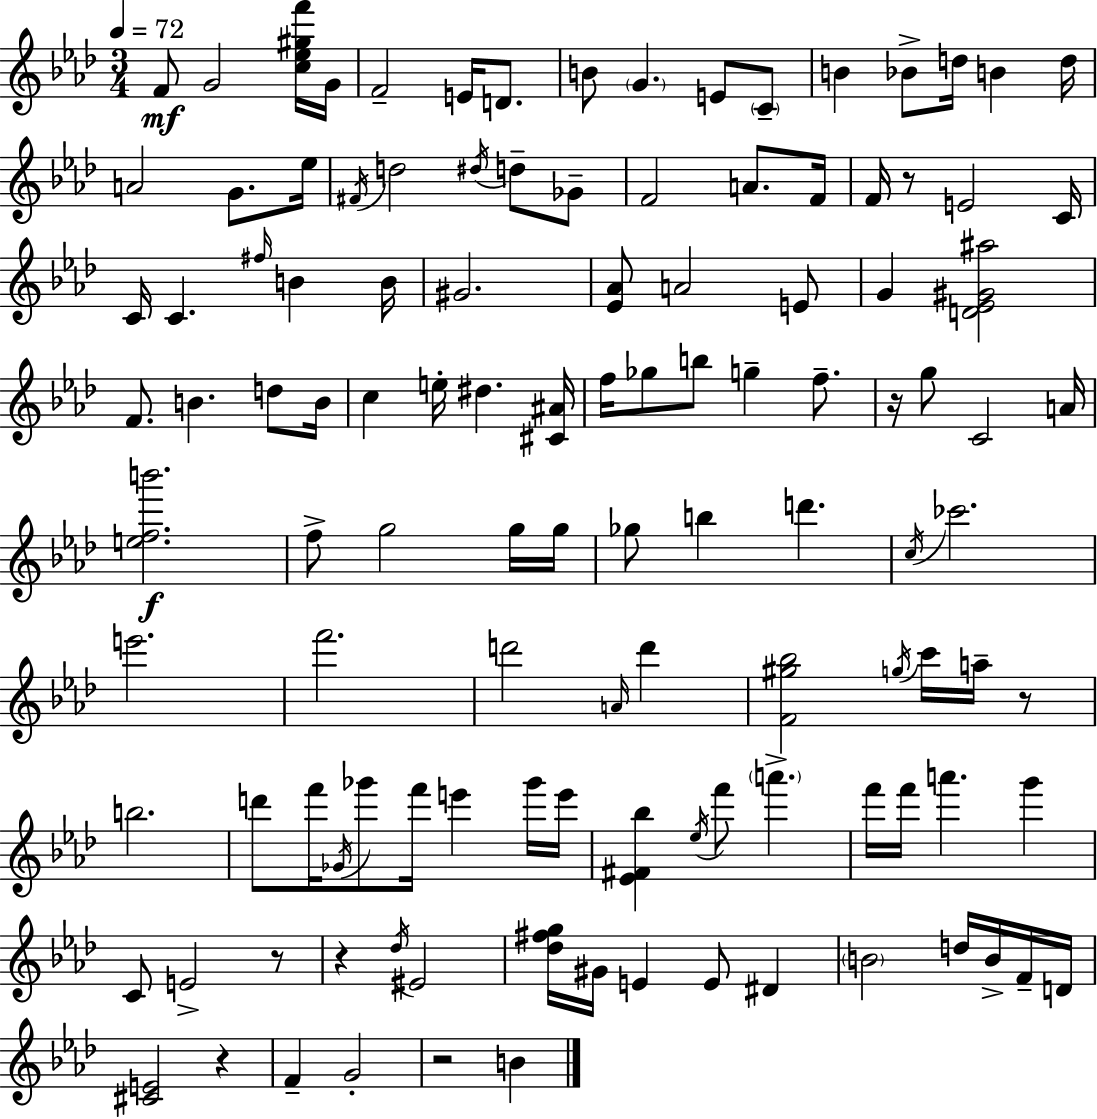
{
  \clef treble
  \numericTimeSignature
  \time 3/4
  \key f \minor
  \tempo 4 = 72
  f'8\mf g'2 <c'' ees'' gis'' f'''>16 g'16 | f'2-- e'16 d'8. | b'8 \parenthesize g'4. e'8 \parenthesize c'8-- | b'4 bes'8-> d''16 b'4 d''16 | \break a'2 g'8. ees''16 | \acciaccatura { fis'16 } d''2 \acciaccatura { dis''16 } d''8-- ges'8-- | f'2 a'8. f'16 | f'16 r8 e'2 c'16 | \break c'16 c'4. \grace { fis''16 } b'4 b'16 | gis'2. | <ees' aes'>8 a'2 e'8 | g'4 <d' ees' gis' ais''>2 | \break f'8. b'4. d''8 b'16 | c''4 e''16-. dis''4. <cis' ais'>16 | f''16 ges''8 b''8 g''4-- f''8.-- | r16 g''8 c'2 a'16 | \break <e'' f'' b'''>2.\f | f''8-> g''2 g''16 g''16 | ges''8 b''4 d'''4. | \acciaccatura { c''16 } ces'''2. | \break e'''2. | f'''2. | d'''2 \grace { a'16 } d'''4 | <f' gis'' bes''>2 \acciaccatura { g''16 } c'''16 a''16-- r8 | \break b''2. | d'''8 f'''16 \acciaccatura { ges'16 } ges'''8 f'''16 e'''4 ges'''16 e'''16 | <ees' fis' bes''>4 \acciaccatura { ees''16 } f'''8 \parenthesize a'''4.-> | f'''16 f'''16 a'''4. g'''4 | \break c'8 e'2-> r8 | r4 \acciaccatura { des''16 } eis'2 | <des'' fis'' g''>16 gis'16 e'4 e'8 dis'4 | \parenthesize b'2 d''16 b'16-> f'16-- d'16 | \break <cis' e'>2 r4 | f'4-- g'2-. | r2 b'4 | \bar "|."
}